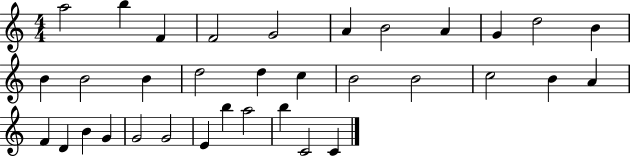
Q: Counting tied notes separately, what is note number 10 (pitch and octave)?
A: D5